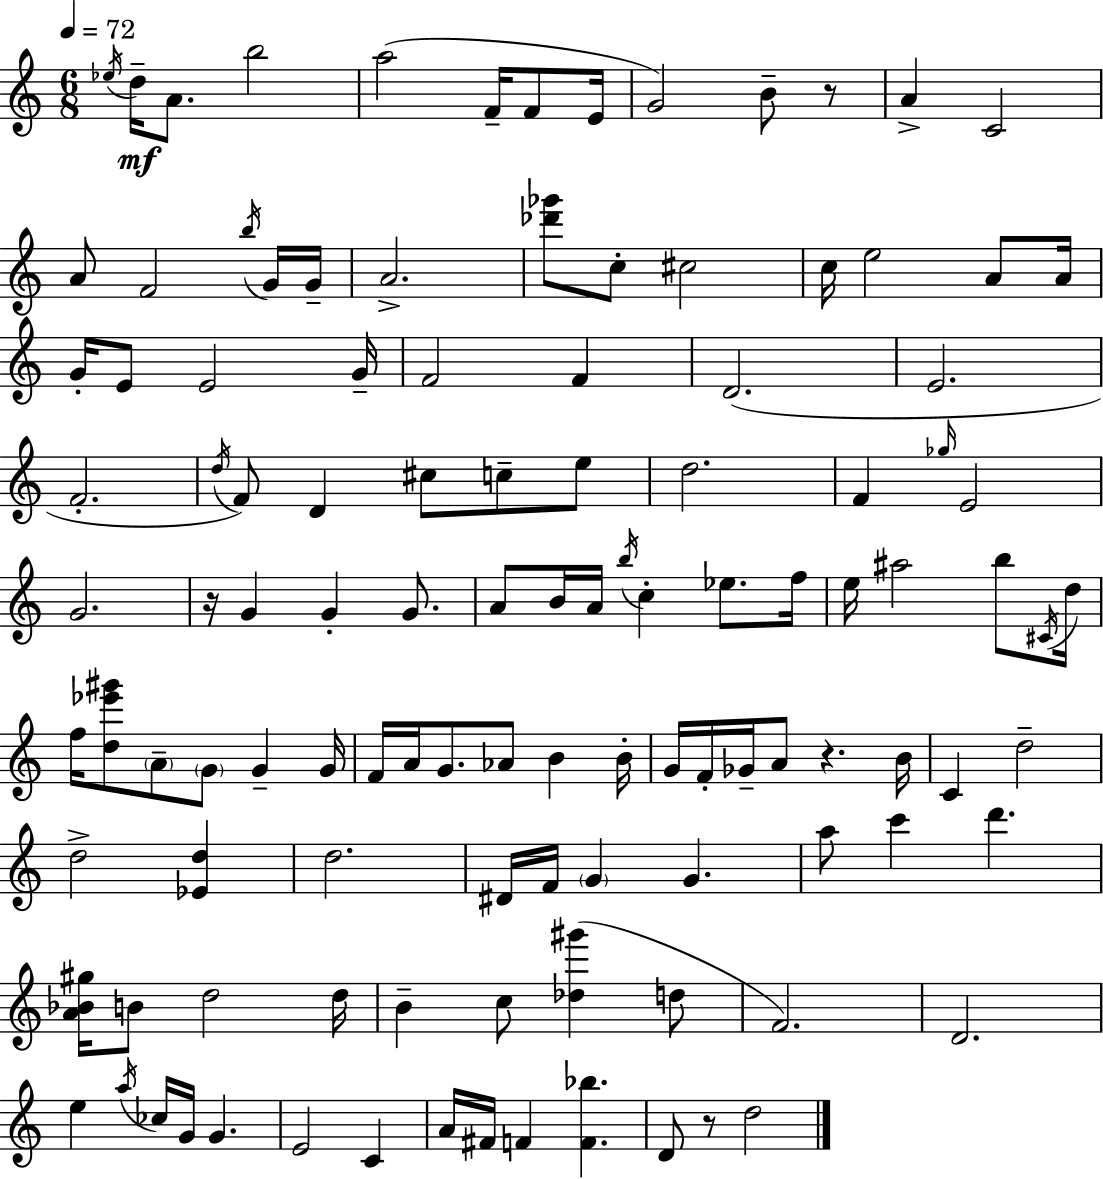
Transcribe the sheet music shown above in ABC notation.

X:1
T:
M:6/8
L:1/8
Q:1/4=72
K:C
{/_e/2} !mf!!tenuto!d/2 A3/2 b4 | (a4 !tenuto!F/2 F E/2 | G4) !tenuto!B z | !accent!A2 C4 |
A F4 {/b/2} G/2 !tenuto!G/2 | !accent!A6 | [_d'_g'] .c ^c4 | c/2 e4 A A/2 |
.G/2 E E4 !tenuto!G/2 | F4 F2 | (D6 | E6 |
.F6 | {/d/2} F) D2 ^c !tenuto!=c e | d6 | F2 {_g/2} E4 |
G6 | z/2 G2 .G2 G3/2 | A B/2 A/2 {/b/2} .c2 _e3/2 f/2 | e/2 ^a4 b {/^C/2} d/2 |
f/2 [d_e'^g'] !tenuto!A =G !tenuto!=G2 =G/2 | F/2 A/2 G3/2 _A B2 .B/2 | G/2 .F/2 !tenuto!_G/2 A z3 B/2 | C2 !tenuto!d4 |
!accent!d4 [_Ed]2 | d6 | ^D/2 F/2 G2 G3 | a c'2 d'3 |
[A_B^g]/2 =B d4 d/2 | !tenuto!B2 c ([_d^g']2 =d | F6) | D6 |
e2 {/a/2} _c/2 G/2 G3 | E4 C2 | A/2 ^F/2 =F2 [=F_b]3 | D z d4 |]